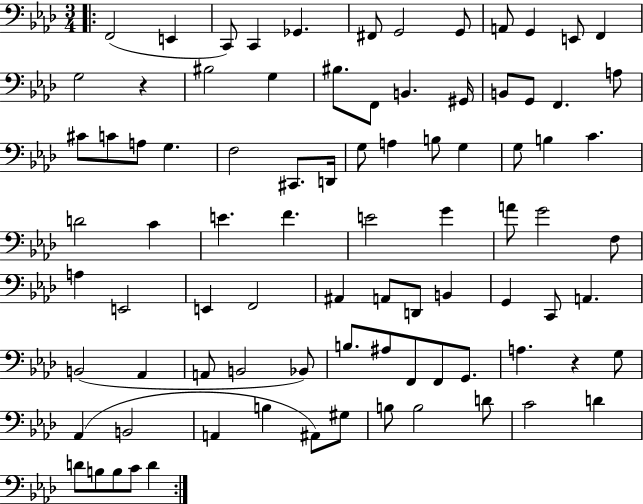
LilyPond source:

{
  \clef bass
  \numericTimeSignature
  \time 3/4
  \key aes \major
  \repeat volta 2 { \bar ".|:" f,2( e,4 | c,8) c,4 ges,4. | fis,8 g,2 g,8 | a,8 g,4 e,8 f,4 | \break g2 r4 | bis2 g4 | bis8. f,8 b,4. gis,16 | b,8 g,8 f,4. a8 | \break cis'8 c'8 a8 g4. | f2 cis,8. d,16 | g8 a4 b8 g4 | g8 b4 c'4. | \break d'2 c'4 | e'4. f'4. | e'2 g'4 | a'8 g'2 f8 | \break a4 e,2 | e,4 f,2 | ais,4 a,8 d,8 b,4 | g,4 c,8 a,4. | \break b,2( aes,4 | a,8 b,2 bes,8) | b8. ais8 f,8 f,8 g,8. | a4. r4 g8 | \break aes,4( b,2 | a,4 b4 ais,8) gis8 | b8 b2 d'8 | c'2 d'4 | \break d'8 b8 b8 c'8 d'4 | }
}